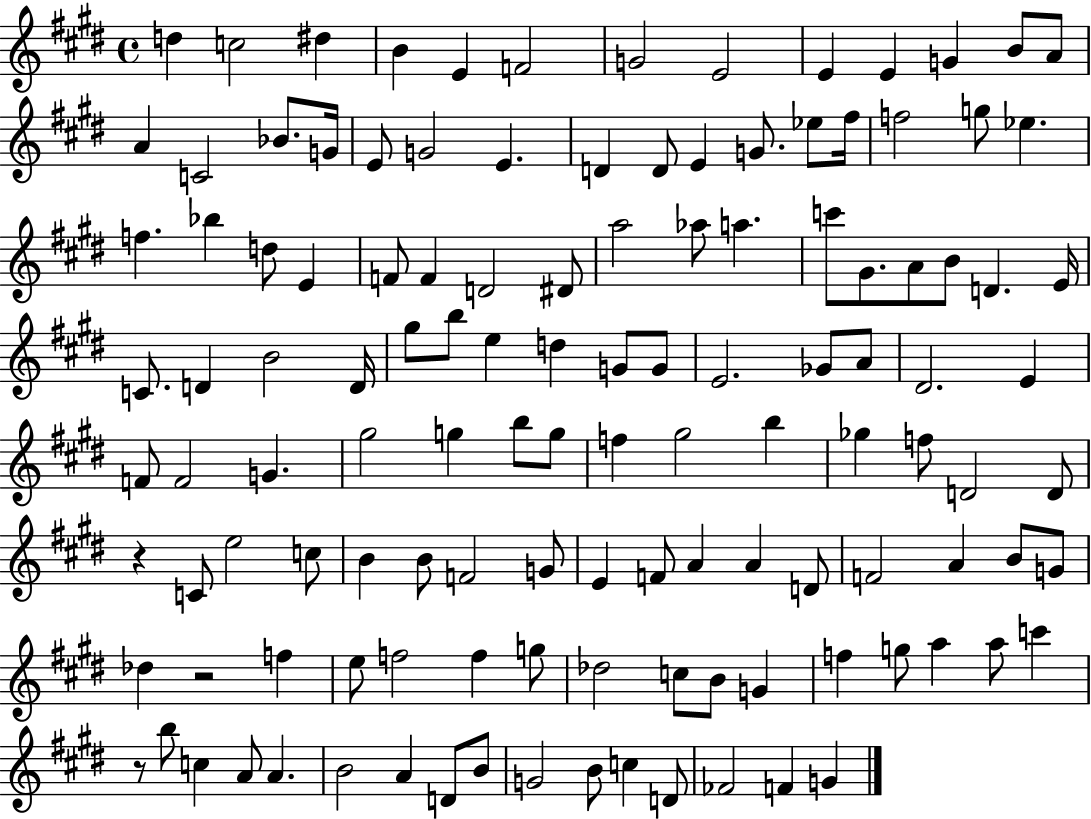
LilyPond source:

{
  \clef treble
  \time 4/4
  \defaultTimeSignature
  \key e \major
  d''4 c''2 dis''4 | b'4 e'4 f'2 | g'2 e'2 | e'4 e'4 g'4 b'8 a'8 | \break a'4 c'2 bes'8. g'16 | e'8 g'2 e'4. | d'4 d'8 e'4 g'8. ees''8 fis''16 | f''2 g''8 ees''4. | \break f''4. bes''4 d''8 e'4 | f'8 f'4 d'2 dis'8 | a''2 aes''8 a''4. | c'''8 gis'8. a'8 b'8 d'4. e'16 | \break c'8. d'4 b'2 d'16 | gis''8 b''8 e''4 d''4 g'8 g'8 | e'2. ges'8 a'8 | dis'2. e'4 | \break f'8 f'2 g'4. | gis''2 g''4 b''8 g''8 | f''4 gis''2 b''4 | ges''4 f''8 d'2 d'8 | \break r4 c'8 e''2 c''8 | b'4 b'8 f'2 g'8 | e'4 f'8 a'4 a'4 d'8 | f'2 a'4 b'8 g'8 | \break des''4 r2 f''4 | e''8 f''2 f''4 g''8 | des''2 c''8 b'8 g'4 | f''4 g''8 a''4 a''8 c'''4 | \break r8 b''8 c''4 a'8 a'4. | b'2 a'4 d'8 b'8 | g'2 b'8 c''4 d'8 | fes'2 f'4 g'4 | \break \bar "|."
}